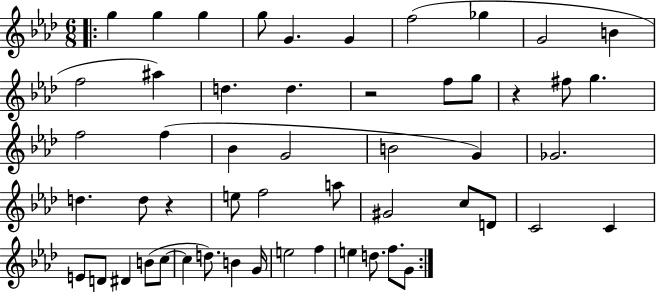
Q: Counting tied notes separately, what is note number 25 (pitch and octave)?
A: Gb4